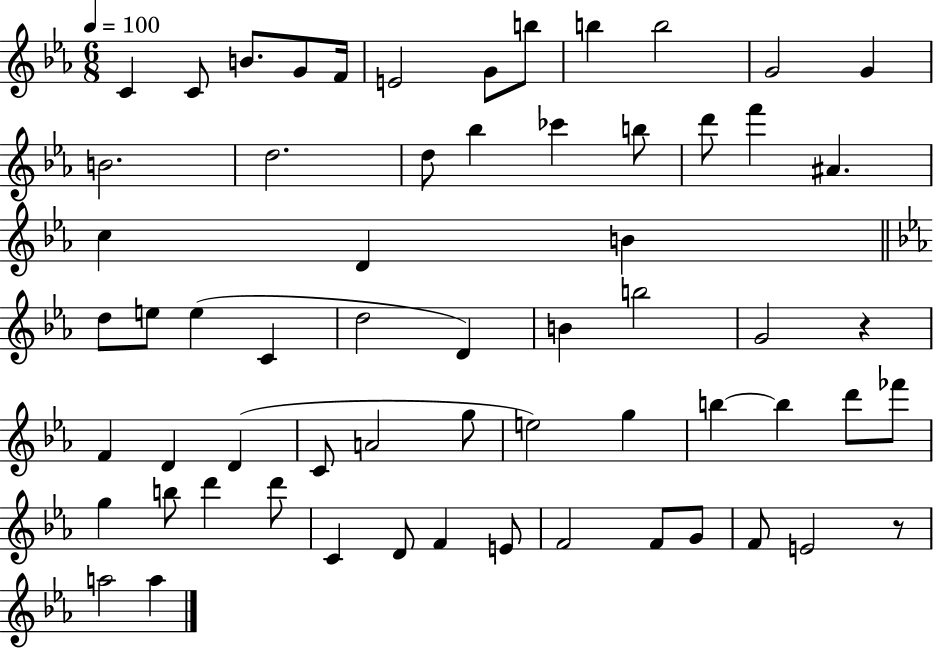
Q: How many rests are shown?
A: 2